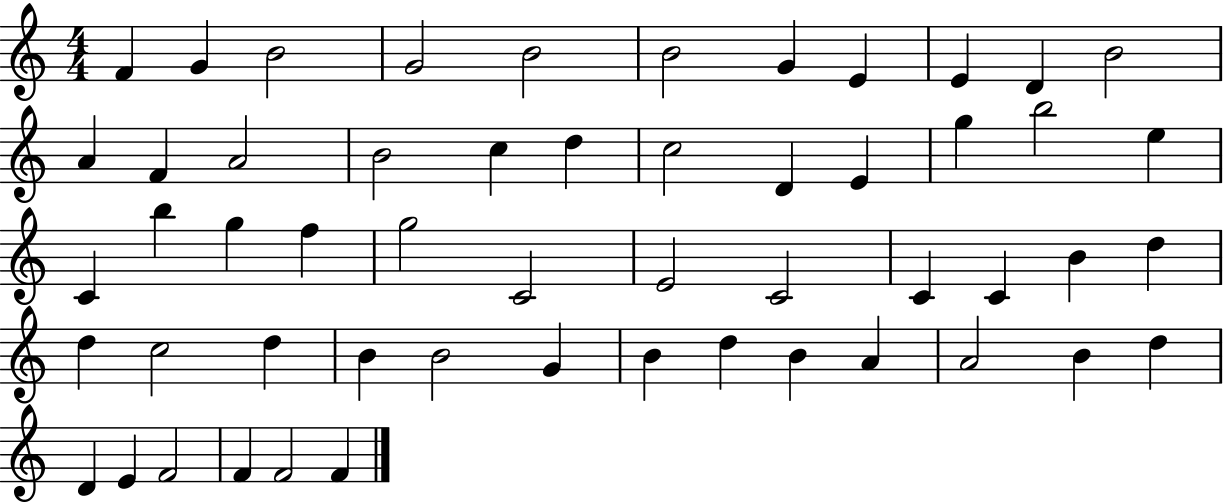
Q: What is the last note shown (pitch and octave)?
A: F4